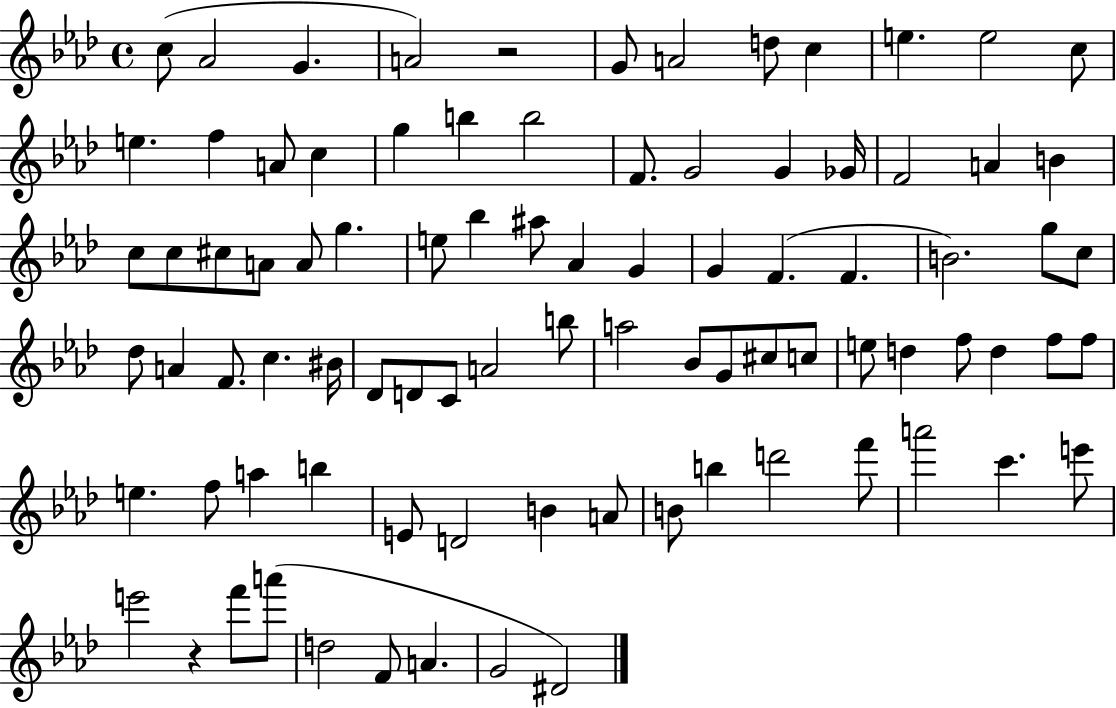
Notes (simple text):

C5/e Ab4/h G4/q. A4/h R/h G4/e A4/h D5/e C5/q E5/q. E5/h C5/e E5/q. F5/q A4/e C5/q G5/q B5/q B5/h F4/e. G4/h G4/q Gb4/s F4/h A4/q B4/q C5/e C5/e C#5/e A4/e A4/e G5/q. E5/e Bb5/q A#5/e Ab4/q G4/q G4/q F4/q. F4/q. B4/h. G5/e C5/e Db5/e A4/q F4/e. C5/q. B#4/s Db4/e D4/e C4/e A4/h B5/e A5/h Bb4/e G4/e C#5/e C5/e E5/e D5/q F5/e D5/q F5/e F5/e E5/q. F5/e A5/q B5/q E4/e D4/h B4/q A4/e B4/e B5/q D6/h F6/e A6/h C6/q. E6/e E6/h R/q F6/e A6/e D5/h F4/e A4/q. G4/h D#4/h